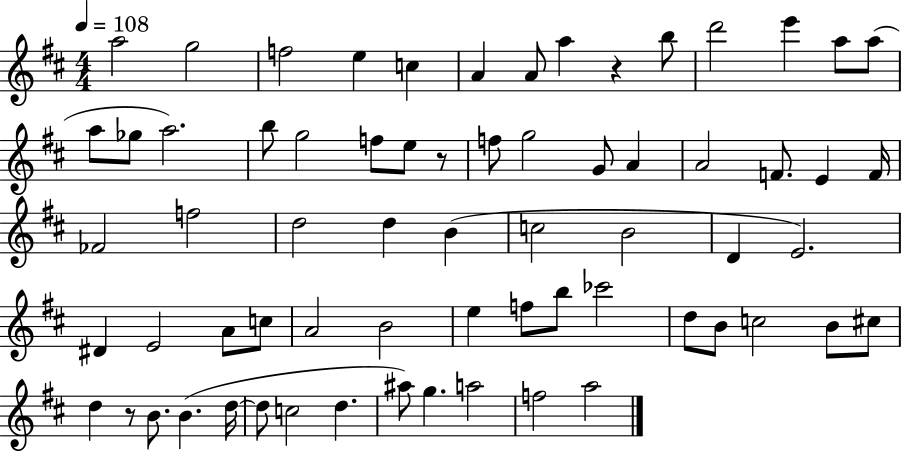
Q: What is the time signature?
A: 4/4